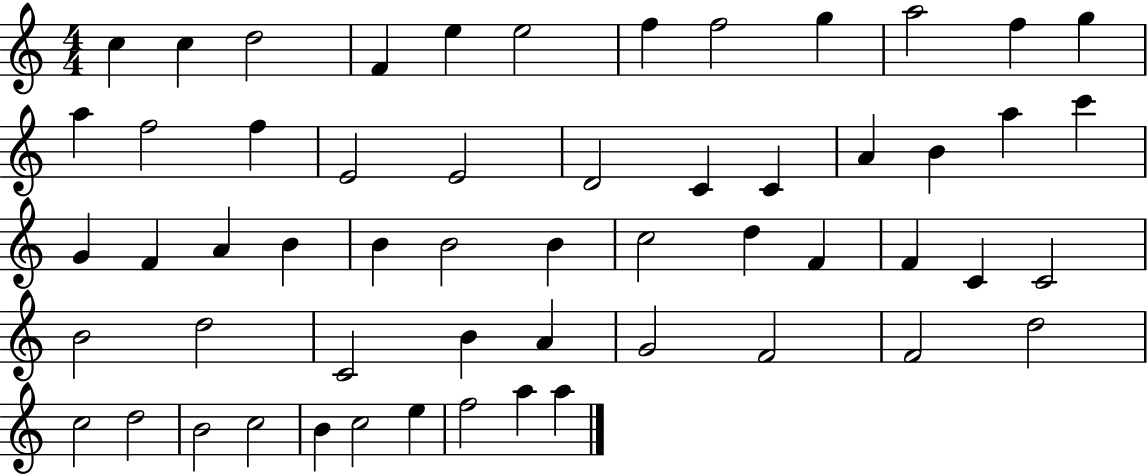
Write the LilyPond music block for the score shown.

{
  \clef treble
  \numericTimeSignature
  \time 4/4
  \key c \major
  c''4 c''4 d''2 | f'4 e''4 e''2 | f''4 f''2 g''4 | a''2 f''4 g''4 | \break a''4 f''2 f''4 | e'2 e'2 | d'2 c'4 c'4 | a'4 b'4 a''4 c'''4 | \break g'4 f'4 a'4 b'4 | b'4 b'2 b'4 | c''2 d''4 f'4 | f'4 c'4 c'2 | \break b'2 d''2 | c'2 b'4 a'4 | g'2 f'2 | f'2 d''2 | \break c''2 d''2 | b'2 c''2 | b'4 c''2 e''4 | f''2 a''4 a''4 | \break \bar "|."
}